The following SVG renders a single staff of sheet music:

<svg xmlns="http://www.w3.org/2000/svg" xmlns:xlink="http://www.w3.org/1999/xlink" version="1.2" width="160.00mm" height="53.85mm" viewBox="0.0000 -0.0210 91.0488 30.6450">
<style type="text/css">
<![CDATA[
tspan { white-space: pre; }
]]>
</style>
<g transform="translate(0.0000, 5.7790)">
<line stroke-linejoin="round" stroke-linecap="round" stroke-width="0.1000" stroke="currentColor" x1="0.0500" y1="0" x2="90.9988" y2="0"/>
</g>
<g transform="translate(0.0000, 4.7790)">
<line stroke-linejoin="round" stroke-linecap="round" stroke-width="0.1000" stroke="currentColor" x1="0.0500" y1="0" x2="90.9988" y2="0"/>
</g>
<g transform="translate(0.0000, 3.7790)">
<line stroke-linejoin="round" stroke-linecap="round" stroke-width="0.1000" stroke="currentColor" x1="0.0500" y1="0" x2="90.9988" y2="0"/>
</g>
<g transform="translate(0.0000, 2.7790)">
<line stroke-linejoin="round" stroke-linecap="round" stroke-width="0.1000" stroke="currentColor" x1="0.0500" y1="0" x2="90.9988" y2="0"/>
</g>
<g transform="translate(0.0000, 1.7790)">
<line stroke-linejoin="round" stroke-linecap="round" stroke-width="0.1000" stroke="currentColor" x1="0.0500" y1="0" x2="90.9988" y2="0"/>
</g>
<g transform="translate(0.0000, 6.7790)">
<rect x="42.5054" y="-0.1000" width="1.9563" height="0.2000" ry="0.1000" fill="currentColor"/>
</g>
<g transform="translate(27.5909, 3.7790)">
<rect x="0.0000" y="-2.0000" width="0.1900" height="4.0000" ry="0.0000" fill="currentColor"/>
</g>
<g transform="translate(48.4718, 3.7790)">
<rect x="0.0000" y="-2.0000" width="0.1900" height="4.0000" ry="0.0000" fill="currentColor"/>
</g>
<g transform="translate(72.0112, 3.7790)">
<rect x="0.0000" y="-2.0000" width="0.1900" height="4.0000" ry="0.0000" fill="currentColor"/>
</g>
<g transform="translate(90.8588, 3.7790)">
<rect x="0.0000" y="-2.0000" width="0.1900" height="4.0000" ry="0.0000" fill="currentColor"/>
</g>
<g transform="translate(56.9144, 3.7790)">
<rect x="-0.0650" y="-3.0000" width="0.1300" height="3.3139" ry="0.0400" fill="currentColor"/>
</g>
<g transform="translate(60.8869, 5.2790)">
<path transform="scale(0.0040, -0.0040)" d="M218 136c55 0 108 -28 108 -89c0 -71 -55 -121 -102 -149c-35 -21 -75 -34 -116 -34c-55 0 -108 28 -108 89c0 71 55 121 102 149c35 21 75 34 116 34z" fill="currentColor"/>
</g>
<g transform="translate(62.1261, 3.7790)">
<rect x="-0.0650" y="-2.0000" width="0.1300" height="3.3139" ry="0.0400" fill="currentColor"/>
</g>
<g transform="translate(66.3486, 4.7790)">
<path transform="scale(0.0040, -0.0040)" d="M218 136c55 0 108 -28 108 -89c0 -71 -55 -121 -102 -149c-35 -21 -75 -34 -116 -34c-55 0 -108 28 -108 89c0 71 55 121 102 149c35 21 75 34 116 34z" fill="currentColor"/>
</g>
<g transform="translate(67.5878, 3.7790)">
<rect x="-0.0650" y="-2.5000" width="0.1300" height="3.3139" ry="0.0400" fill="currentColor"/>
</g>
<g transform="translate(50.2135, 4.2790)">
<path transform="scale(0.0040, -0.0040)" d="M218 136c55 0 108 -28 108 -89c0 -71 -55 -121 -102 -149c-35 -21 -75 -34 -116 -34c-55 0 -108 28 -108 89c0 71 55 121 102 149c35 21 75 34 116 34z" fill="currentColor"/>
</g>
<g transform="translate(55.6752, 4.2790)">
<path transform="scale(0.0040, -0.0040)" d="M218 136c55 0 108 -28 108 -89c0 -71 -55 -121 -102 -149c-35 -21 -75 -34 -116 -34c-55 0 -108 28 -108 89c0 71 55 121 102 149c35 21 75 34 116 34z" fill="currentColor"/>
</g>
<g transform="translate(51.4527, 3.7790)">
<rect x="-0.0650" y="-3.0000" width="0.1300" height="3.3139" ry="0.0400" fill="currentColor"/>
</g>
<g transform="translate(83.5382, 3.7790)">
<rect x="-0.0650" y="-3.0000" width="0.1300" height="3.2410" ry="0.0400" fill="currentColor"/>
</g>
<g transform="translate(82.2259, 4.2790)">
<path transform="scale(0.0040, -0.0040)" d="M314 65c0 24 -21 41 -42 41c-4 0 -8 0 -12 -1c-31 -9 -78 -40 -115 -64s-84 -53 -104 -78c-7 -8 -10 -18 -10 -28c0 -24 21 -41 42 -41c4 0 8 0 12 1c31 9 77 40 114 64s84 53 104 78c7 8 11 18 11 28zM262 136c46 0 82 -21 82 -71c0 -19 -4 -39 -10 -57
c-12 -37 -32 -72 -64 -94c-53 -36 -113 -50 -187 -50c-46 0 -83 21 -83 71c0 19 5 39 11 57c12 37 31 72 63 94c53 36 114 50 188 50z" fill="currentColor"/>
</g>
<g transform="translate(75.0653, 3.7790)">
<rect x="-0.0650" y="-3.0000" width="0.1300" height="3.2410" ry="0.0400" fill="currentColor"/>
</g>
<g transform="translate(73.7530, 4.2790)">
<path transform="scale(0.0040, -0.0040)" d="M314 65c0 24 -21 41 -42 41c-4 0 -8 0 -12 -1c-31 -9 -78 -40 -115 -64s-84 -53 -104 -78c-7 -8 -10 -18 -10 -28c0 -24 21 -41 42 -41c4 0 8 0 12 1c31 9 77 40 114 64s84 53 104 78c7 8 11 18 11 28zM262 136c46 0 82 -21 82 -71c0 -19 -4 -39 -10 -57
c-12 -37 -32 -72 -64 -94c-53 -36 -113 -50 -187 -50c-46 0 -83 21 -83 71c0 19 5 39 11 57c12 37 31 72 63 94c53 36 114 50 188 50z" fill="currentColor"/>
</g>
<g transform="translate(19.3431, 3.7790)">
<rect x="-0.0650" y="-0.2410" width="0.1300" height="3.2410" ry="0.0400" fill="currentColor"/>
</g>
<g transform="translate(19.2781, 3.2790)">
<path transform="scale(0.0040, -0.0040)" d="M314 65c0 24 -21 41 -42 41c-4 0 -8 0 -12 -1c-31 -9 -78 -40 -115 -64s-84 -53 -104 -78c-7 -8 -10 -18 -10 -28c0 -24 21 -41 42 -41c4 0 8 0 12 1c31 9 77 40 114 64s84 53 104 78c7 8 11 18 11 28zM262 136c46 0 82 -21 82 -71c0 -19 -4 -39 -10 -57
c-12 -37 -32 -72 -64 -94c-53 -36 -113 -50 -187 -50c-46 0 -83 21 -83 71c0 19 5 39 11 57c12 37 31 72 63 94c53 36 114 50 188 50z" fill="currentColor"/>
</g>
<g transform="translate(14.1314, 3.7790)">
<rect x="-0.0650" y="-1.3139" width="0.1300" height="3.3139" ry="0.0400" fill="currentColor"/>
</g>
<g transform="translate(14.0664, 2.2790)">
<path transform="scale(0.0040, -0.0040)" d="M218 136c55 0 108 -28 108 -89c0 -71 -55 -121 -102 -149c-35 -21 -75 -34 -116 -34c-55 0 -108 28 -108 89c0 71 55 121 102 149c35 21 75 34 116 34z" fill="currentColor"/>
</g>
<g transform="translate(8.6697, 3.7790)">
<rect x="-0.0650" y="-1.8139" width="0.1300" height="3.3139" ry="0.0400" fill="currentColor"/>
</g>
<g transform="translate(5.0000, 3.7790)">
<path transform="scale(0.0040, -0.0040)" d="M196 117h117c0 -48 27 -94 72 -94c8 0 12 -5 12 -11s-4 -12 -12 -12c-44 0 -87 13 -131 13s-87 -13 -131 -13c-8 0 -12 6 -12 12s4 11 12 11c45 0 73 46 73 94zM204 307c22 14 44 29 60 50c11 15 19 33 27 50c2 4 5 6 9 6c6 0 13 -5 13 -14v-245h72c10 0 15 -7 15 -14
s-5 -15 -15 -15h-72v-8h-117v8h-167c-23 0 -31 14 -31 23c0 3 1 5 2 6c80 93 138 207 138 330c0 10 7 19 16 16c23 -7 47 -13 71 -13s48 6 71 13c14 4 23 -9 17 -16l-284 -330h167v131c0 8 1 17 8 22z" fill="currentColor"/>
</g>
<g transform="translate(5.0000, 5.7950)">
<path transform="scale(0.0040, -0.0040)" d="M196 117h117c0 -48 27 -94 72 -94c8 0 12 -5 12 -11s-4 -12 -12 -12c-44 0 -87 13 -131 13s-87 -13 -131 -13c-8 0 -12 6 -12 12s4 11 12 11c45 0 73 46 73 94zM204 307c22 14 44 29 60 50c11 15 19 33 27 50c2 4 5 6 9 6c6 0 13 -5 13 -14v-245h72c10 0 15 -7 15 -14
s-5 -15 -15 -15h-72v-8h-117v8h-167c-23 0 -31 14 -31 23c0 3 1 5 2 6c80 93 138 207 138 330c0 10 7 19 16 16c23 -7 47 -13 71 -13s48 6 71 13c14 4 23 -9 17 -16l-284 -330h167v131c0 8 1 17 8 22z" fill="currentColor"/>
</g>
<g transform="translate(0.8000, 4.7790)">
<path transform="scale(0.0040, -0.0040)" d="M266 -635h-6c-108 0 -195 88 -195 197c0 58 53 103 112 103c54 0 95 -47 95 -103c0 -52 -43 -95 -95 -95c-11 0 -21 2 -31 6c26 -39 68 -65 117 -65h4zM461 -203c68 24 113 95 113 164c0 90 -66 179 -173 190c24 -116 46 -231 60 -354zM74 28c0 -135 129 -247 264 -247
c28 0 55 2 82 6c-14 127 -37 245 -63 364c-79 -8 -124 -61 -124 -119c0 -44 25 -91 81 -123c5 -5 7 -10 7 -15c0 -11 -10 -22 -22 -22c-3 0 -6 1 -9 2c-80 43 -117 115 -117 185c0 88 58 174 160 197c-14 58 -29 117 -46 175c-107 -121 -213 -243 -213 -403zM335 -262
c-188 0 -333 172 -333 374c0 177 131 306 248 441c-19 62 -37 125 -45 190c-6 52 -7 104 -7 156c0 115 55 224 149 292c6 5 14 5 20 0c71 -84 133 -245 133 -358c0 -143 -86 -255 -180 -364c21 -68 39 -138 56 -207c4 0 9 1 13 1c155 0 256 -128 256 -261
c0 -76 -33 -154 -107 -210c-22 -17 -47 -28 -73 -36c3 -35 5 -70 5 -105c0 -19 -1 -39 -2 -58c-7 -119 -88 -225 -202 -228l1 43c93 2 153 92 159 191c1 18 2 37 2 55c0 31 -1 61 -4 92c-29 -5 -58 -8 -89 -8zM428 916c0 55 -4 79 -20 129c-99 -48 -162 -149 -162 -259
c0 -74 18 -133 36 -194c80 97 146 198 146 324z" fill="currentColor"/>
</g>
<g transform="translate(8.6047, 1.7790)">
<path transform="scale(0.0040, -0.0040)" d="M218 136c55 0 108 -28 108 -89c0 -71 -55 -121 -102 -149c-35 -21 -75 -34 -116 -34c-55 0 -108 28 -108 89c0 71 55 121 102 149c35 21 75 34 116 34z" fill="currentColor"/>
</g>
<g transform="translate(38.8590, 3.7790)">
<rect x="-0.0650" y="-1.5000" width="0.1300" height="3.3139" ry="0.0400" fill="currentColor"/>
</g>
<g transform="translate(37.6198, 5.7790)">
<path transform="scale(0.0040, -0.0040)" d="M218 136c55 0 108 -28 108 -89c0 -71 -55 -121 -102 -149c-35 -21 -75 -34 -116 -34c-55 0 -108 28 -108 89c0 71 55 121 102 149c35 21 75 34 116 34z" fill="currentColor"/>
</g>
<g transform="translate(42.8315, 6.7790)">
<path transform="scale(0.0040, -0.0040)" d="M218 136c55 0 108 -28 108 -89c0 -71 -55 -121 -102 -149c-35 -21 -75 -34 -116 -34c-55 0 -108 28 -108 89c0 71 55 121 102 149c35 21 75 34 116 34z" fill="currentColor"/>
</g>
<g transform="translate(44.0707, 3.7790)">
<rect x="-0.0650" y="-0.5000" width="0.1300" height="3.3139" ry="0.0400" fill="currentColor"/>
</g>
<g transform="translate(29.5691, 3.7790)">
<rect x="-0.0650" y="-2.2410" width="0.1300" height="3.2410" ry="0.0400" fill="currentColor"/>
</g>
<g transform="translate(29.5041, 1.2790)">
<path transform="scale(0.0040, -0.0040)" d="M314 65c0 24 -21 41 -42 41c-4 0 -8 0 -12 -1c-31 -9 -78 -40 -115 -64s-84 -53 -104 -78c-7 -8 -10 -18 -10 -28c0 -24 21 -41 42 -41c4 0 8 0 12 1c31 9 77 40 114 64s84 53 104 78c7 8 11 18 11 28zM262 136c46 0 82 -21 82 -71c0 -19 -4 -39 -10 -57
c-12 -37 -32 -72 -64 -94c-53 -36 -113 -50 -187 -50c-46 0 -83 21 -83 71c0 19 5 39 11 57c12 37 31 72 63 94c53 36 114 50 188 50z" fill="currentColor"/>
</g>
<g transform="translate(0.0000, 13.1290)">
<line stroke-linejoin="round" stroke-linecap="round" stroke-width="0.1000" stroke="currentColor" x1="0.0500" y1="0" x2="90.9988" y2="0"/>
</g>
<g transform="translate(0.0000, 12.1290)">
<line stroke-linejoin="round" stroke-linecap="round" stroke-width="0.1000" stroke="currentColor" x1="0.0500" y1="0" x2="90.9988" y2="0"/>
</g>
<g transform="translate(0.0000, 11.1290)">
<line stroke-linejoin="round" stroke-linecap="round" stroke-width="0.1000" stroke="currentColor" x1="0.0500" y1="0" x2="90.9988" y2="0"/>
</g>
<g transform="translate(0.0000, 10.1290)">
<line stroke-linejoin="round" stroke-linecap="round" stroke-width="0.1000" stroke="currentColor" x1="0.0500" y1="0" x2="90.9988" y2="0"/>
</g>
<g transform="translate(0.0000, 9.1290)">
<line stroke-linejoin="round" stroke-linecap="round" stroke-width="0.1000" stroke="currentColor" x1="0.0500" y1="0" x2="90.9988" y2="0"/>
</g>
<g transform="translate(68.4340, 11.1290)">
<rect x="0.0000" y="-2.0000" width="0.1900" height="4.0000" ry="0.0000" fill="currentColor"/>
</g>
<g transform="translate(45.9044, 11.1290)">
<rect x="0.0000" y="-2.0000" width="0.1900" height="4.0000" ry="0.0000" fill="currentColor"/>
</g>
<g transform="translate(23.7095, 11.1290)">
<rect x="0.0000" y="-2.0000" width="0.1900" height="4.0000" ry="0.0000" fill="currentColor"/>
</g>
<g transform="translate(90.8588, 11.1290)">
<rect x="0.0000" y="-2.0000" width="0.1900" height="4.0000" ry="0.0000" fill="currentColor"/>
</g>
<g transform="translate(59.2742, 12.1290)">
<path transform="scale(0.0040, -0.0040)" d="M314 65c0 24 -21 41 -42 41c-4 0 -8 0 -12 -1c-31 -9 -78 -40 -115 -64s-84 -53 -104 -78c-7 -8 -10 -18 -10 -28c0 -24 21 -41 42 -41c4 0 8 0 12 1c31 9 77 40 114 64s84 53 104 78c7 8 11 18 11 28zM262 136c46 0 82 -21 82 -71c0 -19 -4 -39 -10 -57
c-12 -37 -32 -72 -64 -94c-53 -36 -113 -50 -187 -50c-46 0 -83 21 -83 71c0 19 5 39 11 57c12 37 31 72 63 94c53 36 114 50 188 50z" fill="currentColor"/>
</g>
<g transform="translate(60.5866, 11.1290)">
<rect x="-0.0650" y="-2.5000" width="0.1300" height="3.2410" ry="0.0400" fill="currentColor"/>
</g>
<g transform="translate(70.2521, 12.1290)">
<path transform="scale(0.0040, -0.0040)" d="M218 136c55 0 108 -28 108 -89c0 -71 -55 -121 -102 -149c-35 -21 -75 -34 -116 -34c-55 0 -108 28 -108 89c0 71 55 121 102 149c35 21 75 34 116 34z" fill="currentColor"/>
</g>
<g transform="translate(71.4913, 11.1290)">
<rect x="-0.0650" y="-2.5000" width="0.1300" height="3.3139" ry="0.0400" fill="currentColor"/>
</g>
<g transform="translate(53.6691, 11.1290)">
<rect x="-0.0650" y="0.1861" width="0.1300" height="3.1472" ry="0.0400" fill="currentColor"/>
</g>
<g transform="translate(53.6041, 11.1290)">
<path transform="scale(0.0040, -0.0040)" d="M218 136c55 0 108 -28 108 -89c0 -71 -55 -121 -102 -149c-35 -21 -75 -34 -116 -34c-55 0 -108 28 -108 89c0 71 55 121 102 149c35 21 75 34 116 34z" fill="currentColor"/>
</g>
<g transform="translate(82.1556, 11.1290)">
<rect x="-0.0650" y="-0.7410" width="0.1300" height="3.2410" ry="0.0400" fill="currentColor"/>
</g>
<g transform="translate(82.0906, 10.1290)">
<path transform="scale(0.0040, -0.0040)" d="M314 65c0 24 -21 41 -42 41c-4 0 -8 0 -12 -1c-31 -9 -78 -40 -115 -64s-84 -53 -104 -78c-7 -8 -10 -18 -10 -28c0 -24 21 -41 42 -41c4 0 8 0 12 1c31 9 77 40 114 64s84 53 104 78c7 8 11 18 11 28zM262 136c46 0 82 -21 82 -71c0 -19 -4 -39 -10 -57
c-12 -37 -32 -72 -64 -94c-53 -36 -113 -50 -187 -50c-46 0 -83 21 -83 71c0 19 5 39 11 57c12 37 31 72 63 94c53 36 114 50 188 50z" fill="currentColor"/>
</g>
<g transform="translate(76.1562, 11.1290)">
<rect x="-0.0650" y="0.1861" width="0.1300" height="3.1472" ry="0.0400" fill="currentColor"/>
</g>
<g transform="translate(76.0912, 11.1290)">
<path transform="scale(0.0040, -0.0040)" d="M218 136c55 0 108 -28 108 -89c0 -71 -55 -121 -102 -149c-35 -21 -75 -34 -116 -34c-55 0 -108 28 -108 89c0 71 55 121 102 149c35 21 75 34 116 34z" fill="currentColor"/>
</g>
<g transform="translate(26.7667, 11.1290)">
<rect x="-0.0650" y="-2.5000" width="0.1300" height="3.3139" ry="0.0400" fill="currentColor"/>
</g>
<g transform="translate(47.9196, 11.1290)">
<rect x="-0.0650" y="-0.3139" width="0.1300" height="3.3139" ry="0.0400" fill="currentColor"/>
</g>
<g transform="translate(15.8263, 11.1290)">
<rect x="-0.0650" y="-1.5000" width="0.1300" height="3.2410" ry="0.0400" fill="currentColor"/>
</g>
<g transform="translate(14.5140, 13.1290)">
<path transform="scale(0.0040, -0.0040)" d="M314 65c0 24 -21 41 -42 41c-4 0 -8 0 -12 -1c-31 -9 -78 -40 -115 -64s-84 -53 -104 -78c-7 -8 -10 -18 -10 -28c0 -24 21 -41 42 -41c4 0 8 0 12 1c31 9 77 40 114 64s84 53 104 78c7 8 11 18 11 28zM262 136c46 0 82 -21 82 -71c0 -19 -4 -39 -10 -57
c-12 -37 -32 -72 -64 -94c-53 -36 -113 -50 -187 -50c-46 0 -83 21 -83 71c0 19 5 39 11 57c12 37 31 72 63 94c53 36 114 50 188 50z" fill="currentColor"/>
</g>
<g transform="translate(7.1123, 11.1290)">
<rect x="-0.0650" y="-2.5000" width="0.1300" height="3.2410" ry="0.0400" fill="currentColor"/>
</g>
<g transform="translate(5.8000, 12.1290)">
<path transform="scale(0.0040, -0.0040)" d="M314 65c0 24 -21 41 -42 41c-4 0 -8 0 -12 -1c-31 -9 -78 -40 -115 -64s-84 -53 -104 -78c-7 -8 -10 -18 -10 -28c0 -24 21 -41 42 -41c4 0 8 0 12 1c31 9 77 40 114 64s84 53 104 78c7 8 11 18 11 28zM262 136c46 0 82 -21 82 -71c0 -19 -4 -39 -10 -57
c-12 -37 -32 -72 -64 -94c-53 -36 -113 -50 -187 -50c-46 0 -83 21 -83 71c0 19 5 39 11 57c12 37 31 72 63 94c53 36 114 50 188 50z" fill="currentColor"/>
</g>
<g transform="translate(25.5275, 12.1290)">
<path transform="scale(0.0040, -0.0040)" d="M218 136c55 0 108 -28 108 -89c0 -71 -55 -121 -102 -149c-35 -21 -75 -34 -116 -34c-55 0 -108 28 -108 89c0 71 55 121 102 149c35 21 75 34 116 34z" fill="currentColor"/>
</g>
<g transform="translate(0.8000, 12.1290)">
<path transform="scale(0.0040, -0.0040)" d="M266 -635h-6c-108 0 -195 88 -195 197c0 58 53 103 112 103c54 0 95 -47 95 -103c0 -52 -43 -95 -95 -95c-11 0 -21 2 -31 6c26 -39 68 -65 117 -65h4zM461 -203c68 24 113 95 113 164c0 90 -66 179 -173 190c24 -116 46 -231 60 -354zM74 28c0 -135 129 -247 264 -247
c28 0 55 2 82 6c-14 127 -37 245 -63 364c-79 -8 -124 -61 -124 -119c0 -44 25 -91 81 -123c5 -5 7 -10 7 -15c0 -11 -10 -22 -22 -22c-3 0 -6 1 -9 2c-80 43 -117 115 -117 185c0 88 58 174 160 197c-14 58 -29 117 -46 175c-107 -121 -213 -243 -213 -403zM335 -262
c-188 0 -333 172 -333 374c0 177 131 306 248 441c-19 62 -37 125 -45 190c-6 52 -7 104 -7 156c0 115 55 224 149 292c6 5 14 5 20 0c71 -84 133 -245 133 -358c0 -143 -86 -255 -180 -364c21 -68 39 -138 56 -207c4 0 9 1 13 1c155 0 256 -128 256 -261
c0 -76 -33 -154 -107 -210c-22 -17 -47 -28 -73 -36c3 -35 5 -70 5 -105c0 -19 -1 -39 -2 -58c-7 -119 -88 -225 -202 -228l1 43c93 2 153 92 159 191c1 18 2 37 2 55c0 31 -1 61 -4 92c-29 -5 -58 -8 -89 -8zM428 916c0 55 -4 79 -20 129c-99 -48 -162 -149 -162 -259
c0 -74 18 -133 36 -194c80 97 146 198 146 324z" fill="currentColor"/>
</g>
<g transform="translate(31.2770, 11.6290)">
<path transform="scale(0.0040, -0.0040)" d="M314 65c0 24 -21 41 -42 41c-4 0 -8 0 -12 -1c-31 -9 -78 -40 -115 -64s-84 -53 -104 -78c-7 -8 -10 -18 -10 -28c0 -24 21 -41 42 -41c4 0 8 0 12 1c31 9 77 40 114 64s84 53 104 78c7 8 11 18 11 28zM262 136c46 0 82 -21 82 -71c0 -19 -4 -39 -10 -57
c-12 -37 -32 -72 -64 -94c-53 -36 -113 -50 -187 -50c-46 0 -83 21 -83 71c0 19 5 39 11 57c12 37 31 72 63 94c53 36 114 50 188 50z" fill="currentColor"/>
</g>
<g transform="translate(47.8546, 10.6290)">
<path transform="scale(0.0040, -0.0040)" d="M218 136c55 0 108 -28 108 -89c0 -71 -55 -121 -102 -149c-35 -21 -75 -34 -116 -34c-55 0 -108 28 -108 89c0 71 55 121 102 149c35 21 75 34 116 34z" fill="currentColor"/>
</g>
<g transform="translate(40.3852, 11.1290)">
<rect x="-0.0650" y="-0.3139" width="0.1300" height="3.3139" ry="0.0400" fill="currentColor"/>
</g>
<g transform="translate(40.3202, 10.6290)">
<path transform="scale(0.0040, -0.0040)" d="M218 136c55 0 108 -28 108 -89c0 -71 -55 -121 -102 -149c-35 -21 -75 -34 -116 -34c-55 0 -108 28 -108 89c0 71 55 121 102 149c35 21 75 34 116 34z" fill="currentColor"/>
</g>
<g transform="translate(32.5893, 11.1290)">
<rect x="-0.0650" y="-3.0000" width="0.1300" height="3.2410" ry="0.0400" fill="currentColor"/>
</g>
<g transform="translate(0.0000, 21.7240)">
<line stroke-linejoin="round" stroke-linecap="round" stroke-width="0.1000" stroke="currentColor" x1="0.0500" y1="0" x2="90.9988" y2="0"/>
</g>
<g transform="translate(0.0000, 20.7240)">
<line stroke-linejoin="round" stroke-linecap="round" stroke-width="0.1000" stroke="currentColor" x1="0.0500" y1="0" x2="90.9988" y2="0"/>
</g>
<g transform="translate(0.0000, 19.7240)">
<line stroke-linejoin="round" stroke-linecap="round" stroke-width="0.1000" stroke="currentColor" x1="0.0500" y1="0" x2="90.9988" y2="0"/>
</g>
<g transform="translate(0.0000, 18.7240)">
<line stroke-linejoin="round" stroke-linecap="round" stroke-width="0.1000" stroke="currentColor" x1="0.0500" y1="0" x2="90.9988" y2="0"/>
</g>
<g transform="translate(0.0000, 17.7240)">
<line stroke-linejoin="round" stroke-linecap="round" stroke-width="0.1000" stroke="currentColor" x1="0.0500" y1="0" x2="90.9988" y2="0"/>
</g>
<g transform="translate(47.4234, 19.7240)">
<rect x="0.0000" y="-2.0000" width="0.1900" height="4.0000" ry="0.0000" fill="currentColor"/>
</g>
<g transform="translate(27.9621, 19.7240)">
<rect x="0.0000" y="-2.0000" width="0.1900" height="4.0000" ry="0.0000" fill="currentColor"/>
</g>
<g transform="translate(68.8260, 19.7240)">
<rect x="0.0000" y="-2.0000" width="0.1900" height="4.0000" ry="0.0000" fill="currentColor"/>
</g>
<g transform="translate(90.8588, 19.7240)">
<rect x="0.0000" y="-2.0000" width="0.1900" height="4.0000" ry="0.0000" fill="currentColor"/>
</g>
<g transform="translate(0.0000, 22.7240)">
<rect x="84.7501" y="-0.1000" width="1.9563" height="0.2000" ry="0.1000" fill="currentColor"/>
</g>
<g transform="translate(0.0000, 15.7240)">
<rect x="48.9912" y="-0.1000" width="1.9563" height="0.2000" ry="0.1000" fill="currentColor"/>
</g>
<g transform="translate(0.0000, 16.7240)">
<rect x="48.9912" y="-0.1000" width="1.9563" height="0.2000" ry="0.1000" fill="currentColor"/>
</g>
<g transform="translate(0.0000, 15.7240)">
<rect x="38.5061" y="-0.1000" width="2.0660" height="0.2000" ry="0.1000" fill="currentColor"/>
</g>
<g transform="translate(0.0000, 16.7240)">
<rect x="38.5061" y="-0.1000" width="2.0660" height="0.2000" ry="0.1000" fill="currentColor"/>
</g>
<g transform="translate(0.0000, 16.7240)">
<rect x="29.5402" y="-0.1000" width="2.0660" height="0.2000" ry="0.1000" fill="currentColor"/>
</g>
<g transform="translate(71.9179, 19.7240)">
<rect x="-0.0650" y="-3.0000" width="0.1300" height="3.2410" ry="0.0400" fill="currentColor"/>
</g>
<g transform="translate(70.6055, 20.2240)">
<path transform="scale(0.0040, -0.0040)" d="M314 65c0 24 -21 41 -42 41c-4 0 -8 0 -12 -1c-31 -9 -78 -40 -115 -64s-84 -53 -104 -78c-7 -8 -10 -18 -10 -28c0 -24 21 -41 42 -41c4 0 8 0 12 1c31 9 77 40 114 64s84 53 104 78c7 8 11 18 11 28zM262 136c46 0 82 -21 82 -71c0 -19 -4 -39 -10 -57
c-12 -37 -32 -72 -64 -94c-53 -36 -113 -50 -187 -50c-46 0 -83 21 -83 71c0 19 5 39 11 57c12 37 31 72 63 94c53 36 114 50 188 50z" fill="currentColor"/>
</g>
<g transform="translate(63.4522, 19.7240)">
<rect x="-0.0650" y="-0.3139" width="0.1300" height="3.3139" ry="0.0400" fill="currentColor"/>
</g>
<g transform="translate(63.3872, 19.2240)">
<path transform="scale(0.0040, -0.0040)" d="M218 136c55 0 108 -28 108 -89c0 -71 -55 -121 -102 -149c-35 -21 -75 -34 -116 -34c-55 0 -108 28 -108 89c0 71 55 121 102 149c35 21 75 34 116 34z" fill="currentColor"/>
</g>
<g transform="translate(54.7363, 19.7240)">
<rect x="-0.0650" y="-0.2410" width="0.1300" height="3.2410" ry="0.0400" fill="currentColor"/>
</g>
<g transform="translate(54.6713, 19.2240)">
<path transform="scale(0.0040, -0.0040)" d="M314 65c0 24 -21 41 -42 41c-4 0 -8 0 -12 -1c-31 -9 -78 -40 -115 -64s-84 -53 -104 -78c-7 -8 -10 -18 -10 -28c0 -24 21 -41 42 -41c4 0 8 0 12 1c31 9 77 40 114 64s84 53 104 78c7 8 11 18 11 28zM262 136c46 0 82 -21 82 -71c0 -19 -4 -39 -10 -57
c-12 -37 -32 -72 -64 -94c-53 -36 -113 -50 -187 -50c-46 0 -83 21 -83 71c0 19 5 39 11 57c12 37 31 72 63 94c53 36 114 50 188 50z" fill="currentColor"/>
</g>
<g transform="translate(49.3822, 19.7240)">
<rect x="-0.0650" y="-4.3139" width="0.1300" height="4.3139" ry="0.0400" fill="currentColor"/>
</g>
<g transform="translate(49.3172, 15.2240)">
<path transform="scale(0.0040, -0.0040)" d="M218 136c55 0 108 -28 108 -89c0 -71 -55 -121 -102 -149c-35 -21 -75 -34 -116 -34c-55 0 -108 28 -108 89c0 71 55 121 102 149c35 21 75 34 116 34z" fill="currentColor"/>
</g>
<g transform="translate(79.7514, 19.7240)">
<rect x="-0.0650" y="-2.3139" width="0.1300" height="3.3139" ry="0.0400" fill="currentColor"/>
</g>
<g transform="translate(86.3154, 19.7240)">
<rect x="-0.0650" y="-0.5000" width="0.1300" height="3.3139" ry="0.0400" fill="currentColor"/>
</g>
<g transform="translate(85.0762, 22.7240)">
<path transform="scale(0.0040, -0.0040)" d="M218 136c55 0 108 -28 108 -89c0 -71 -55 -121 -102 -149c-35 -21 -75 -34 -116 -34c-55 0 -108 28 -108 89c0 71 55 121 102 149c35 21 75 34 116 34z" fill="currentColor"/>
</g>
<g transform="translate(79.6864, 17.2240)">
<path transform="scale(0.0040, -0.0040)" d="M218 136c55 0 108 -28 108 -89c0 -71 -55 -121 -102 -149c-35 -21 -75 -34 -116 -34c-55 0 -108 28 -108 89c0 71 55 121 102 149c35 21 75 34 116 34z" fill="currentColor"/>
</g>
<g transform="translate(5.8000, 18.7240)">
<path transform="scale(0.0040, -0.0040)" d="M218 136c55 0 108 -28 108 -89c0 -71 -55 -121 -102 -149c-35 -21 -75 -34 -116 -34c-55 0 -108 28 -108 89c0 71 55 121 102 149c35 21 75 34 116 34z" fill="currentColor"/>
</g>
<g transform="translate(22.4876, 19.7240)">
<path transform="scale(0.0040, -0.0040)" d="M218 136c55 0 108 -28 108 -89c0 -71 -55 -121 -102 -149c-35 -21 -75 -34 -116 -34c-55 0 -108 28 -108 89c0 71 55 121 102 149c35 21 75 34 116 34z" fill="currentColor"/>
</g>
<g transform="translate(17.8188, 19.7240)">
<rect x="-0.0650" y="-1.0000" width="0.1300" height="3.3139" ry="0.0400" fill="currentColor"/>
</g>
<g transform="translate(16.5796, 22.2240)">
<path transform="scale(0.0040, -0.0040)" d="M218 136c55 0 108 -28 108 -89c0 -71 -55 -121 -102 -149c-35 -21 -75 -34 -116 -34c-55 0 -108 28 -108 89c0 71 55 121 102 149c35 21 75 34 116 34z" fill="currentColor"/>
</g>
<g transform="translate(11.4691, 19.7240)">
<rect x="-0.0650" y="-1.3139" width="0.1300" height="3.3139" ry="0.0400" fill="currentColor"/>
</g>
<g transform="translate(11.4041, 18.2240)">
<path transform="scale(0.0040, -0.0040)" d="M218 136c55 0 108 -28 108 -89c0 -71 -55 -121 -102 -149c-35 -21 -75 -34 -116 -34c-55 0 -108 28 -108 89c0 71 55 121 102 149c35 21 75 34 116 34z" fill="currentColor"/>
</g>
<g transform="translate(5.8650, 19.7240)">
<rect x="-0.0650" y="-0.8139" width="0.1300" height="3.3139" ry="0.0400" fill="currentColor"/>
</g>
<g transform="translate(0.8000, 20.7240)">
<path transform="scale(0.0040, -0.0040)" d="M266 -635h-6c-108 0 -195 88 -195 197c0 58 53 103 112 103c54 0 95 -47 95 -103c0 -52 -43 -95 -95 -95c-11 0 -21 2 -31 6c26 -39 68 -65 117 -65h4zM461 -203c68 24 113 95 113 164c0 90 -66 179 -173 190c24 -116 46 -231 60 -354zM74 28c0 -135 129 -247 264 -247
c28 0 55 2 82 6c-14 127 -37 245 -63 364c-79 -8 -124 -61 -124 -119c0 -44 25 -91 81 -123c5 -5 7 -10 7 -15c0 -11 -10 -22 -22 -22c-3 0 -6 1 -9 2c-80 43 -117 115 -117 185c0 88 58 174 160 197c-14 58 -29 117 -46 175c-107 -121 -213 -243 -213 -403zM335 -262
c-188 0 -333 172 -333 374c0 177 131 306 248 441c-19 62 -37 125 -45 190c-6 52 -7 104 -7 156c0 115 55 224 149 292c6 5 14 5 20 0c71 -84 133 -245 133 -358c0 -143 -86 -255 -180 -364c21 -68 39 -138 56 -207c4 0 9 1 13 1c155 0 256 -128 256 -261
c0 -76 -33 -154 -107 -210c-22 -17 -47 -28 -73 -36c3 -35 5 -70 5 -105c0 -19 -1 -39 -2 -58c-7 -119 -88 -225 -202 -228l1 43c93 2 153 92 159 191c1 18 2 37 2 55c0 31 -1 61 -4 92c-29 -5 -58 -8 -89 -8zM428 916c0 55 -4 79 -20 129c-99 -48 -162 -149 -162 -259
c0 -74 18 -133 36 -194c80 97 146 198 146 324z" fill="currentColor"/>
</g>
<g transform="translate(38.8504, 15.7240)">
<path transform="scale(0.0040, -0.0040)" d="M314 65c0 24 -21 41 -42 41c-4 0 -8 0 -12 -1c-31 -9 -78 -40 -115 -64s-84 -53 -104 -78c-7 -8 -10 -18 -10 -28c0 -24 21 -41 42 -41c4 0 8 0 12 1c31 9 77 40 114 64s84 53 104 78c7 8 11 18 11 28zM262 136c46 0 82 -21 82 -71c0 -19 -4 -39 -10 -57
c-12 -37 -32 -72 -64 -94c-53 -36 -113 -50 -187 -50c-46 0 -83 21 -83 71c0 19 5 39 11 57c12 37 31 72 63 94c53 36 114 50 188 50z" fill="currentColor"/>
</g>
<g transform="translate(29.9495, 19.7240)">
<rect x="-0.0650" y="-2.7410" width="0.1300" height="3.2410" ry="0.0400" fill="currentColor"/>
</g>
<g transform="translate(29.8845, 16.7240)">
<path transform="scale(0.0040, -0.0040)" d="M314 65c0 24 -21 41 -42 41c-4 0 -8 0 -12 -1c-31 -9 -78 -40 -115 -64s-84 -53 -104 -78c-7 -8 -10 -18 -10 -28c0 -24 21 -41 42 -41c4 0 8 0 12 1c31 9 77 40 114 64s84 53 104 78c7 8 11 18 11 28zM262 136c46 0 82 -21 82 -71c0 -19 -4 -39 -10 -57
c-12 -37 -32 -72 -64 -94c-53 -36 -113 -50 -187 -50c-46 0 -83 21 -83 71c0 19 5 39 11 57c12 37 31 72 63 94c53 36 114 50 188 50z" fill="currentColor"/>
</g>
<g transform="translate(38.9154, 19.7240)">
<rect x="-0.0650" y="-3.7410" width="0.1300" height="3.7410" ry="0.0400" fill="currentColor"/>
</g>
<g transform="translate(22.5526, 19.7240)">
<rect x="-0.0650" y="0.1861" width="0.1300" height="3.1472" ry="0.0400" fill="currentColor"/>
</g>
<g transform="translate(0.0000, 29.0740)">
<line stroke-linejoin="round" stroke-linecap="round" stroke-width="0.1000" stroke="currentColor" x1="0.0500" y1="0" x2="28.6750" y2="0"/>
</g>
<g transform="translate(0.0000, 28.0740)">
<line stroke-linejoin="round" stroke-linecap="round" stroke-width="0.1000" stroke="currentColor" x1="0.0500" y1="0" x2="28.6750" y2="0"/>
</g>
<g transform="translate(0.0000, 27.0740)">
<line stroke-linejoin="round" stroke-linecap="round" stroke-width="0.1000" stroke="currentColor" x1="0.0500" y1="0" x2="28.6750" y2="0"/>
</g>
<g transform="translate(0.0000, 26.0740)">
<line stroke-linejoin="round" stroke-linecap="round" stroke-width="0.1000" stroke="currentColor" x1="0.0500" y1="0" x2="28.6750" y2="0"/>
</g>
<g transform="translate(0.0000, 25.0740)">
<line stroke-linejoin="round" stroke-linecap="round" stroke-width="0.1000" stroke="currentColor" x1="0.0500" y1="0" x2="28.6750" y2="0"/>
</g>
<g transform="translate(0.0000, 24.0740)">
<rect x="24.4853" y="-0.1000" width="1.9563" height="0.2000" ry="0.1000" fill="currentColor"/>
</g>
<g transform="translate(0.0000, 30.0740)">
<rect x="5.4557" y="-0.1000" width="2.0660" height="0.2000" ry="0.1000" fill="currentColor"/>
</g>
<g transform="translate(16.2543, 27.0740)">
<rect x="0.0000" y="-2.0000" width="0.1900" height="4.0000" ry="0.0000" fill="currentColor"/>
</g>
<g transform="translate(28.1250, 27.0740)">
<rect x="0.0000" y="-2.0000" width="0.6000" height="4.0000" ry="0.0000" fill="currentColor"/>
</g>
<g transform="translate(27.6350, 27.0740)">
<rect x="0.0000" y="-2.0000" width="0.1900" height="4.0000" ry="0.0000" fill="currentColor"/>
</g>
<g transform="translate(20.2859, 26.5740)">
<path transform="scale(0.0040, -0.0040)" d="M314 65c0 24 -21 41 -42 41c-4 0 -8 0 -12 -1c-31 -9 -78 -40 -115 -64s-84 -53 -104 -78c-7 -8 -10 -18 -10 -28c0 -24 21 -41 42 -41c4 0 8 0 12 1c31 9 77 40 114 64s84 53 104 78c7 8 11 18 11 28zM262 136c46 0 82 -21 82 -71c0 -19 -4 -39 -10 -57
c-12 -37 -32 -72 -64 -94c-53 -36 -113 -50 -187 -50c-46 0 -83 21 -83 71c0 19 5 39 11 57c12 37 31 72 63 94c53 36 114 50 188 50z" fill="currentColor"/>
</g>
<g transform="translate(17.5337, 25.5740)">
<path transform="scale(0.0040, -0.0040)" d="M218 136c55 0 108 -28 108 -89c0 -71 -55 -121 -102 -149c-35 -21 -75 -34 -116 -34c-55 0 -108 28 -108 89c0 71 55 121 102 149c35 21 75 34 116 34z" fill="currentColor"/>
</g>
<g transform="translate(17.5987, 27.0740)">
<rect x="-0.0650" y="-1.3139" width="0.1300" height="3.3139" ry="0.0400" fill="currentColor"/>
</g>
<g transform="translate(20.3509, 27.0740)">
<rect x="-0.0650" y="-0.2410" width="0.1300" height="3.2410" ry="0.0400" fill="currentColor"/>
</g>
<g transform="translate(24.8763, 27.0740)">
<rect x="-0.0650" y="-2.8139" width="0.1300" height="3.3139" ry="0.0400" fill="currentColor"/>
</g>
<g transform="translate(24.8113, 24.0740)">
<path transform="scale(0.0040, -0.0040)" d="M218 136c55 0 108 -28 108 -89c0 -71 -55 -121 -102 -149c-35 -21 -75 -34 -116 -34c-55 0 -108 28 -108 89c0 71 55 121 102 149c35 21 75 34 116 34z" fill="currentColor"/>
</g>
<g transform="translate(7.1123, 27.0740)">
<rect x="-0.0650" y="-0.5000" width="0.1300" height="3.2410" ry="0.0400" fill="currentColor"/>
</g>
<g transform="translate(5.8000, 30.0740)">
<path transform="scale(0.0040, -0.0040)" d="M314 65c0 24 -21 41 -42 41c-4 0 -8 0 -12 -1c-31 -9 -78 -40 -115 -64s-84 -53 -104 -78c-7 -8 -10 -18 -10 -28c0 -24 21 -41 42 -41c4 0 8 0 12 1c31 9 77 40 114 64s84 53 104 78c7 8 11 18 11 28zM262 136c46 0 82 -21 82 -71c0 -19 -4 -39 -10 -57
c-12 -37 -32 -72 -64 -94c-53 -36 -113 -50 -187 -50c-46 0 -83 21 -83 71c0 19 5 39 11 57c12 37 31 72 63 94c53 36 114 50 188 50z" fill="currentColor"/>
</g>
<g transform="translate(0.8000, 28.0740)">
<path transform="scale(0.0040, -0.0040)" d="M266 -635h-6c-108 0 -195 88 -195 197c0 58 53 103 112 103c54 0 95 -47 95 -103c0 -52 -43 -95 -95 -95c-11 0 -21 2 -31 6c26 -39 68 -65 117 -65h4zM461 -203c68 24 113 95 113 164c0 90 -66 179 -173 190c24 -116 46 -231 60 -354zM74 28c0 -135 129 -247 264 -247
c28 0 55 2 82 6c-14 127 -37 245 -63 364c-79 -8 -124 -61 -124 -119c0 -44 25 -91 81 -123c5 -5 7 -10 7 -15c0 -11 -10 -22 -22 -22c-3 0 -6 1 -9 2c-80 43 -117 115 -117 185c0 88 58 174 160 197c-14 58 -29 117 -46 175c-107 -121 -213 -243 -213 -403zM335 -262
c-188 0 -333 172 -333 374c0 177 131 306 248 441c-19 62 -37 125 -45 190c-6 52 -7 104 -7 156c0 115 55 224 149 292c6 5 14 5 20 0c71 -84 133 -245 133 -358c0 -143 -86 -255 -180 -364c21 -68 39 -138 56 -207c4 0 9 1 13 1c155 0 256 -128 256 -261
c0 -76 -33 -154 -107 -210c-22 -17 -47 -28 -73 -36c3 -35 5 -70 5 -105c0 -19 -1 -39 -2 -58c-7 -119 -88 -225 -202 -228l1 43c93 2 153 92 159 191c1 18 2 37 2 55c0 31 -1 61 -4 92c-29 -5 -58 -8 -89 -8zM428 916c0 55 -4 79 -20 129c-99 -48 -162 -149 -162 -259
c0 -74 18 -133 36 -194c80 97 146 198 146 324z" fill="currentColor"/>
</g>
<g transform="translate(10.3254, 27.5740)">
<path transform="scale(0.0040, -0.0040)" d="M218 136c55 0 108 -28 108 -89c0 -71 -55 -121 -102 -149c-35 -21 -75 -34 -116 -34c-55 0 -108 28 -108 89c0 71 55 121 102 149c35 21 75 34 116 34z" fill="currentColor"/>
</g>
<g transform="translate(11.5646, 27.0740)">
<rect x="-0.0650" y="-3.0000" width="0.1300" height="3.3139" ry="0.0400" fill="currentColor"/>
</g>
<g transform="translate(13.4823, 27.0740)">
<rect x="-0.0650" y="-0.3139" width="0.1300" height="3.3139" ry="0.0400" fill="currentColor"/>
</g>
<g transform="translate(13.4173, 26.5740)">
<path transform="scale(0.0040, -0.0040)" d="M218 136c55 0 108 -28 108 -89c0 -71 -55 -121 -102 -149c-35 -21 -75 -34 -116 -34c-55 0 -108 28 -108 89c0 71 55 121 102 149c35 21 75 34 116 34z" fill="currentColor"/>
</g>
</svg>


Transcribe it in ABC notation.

X:1
T:
M:4/4
L:1/8
K:C
f2 e2 c4 | g4 E2 C2 | A2 A2 F2 G2 | A4 A4 |
G4 E4 | G2 A4 c2 | c2 B2 G4 | G2 B2 d4 |
d2 e2 D2 B2 | a4 c'4 | d'2 c4 c2 | A4 g2 C2 |
C4 A2 c2 | e2 c4 a2 |]